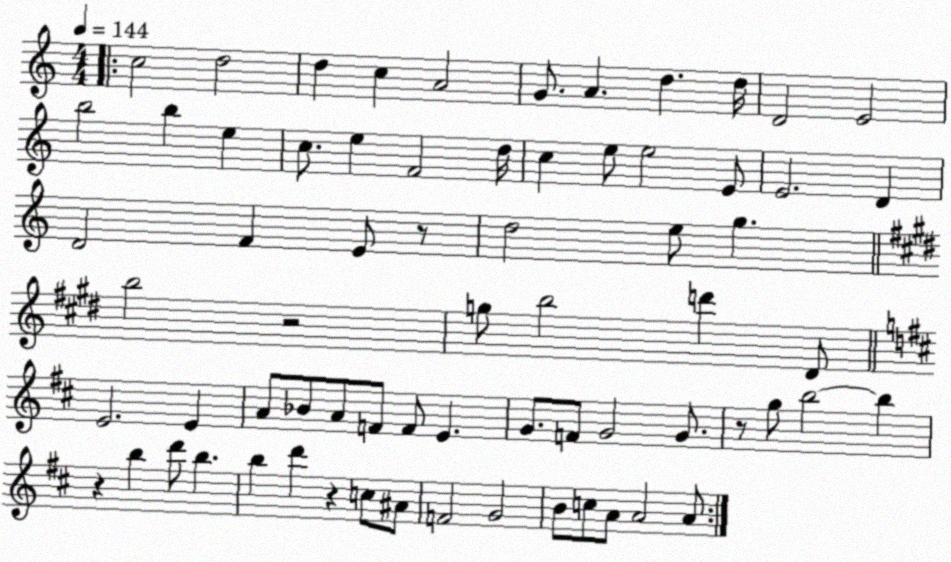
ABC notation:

X:1
T:
M:4/4
L:1/8
Q:1/4=144
K:C
|: c4 d4 | d2 c2 A4 | G3/2 A3 d3 d/2 | D4 E4 |
b4 b2 e2 | c3/2 e2 F4 d/2 | c2 e e4 E | E6 D2 |
D4 F2 E z | d4 e g3 ||
K:E
b4 z4 | =g b4 =d'2 ^D ||
K:D
E6 E2 | A _B A =F =F E3 | G3/2 =F G4 G3/2 | z g b4- b2 |
z2 b2 d' b3 | b2 d'2 z2 =c ^A | =F4 G4 | B =c A A4 A :|